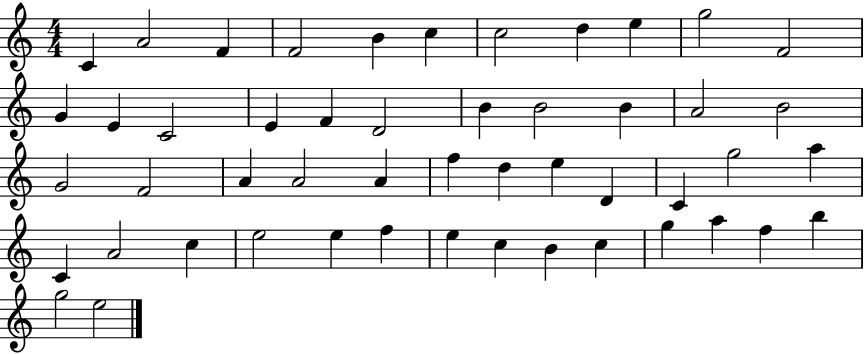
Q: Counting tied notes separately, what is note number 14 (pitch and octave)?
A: C4